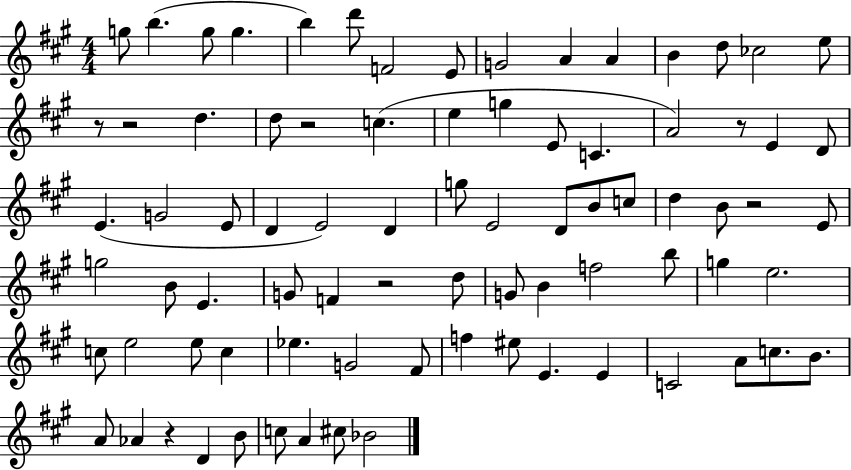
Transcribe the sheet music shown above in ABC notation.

X:1
T:
M:4/4
L:1/8
K:A
=g (b3 =g =g3 | b2) d' =F4 E | =G4 A2 A2 | B2 d _c4 e |
z z4 d3 | d z4 (=c3 | e2 =g2 E =C3 | A4) z E2 D |
(E3 =G4 E | D2 E4) D2 | =g E4 D B =c | d2 B z4 E |
=g4 B E3 | =G =F2 z4 d | =G B2 =f4 b | =g2 e6 |
=c e4 e =c2 | _e3 =G4 F | =f2 ^e =E3 =E2 | =C4 A =c3/2 B3/2 |
A _A2 z2 D2 B | =c A2 ^c _B4 |]